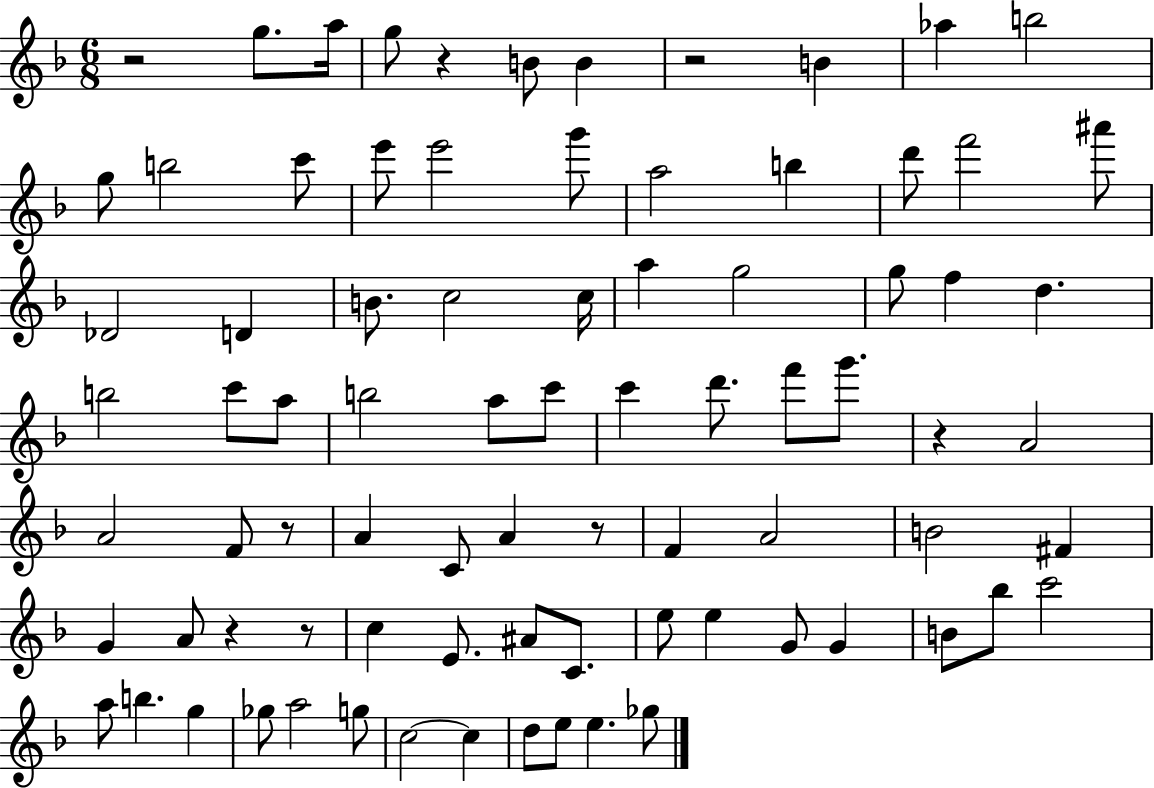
{
  \clef treble
  \numericTimeSignature
  \time 6/8
  \key f \major
  r2 g''8. a''16 | g''8 r4 b'8 b'4 | r2 b'4 | aes''4 b''2 | \break g''8 b''2 c'''8 | e'''8 e'''2 g'''8 | a''2 b''4 | d'''8 f'''2 ais'''8 | \break des'2 d'4 | b'8. c''2 c''16 | a''4 g''2 | g''8 f''4 d''4. | \break b''2 c'''8 a''8 | b''2 a''8 c'''8 | c'''4 d'''8. f'''8 g'''8. | r4 a'2 | \break a'2 f'8 r8 | a'4 c'8 a'4 r8 | f'4 a'2 | b'2 fis'4 | \break g'4 a'8 r4 r8 | c''4 e'8. ais'8 c'8. | e''8 e''4 g'8 g'4 | b'8 bes''8 c'''2 | \break a''8 b''4. g''4 | ges''8 a''2 g''8 | c''2~ c''4 | d''8 e''8 e''4. ges''8 | \break \bar "|."
}